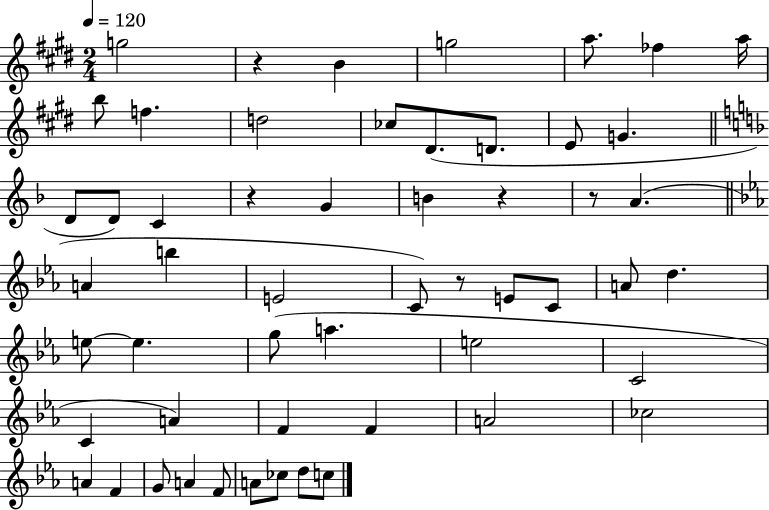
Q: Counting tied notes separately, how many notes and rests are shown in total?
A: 54